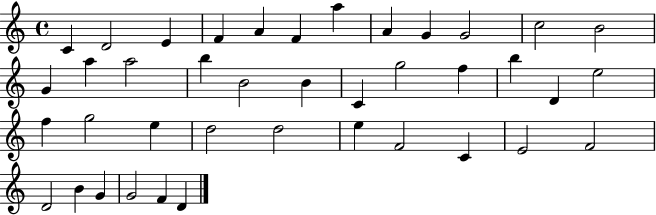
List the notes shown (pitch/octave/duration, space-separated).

C4/q D4/h E4/q F4/q A4/q F4/q A5/q A4/q G4/q G4/h C5/h B4/h G4/q A5/q A5/h B5/q B4/h B4/q C4/q G5/h F5/q B5/q D4/q E5/h F5/q G5/h E5/q D5/h D5/h E5/q F4/h C4/q E4/h F4/h D4/h B4/q G4/q G4/h F4/q D4/q